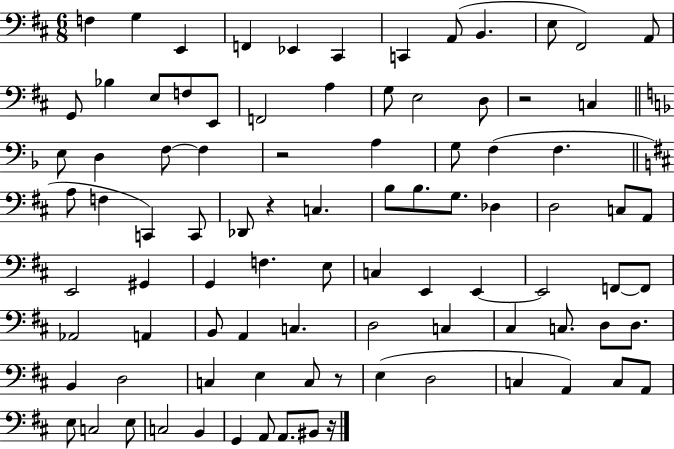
X:1
T:
M:6/8
L:1/8
K:D clef=bass
=F,2 G,2 E,,2 | =F,,2 _E,,2 C,,2 | =C,,2 (A,, B,,3 | E, F,,4) A,, |
G,, _B,2 E, =F, E,, | =F,,4 A,2 | G, E,4 D, | z4 =C,2 ||
K:Dm clef=bass
E, D,2 F,- F,2 | z4 A,2 | G, (F,2 F,3 ||
K:D clef=bass
A, =F,2 =C,,2) =C,, | _D,, z2 =C,3 | B, B,3/2 G,3/2 _D,2 | D,4 =C, A,, |
E,,4 ^G,,2 | G,,2 =F,3 E, | =C,2 E,,2 E,,2- | E,,4 =F,,- =F,, |
_A,,4 =A,,2 | B,, A,,2 =C,3 | D,4 =C,2 | C,2 =C,3/2 D, D,3/2 |
B,,2 D,4 | =C,2 E,2 =C, z | (E,2 D,4 | =C,2 A,,2) =C, A,, |
E, =C,4 E, | =C,4 B,,2 | G,,2 A,, A,,3/2 ^B,, z/2 |]